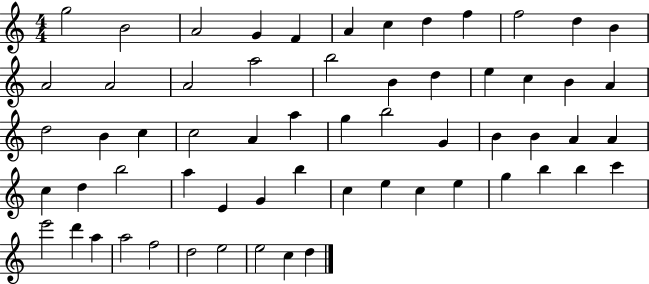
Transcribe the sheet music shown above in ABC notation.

X:1
T:
M:4/4
L:1/8
K:C
g4 B4 | A4 G2 F2 | A2 c2 d2 f2 | f4 d2 B2 |
A4 A4 | A4 a4 | b4 B2 d2 | e2 c2 B2 A2 |
d4 B2 c2 | c4 A2 a2 | g2 b4 G2 | B2 B2 A2 A2 |
c2 d2 b4 | a2 E2 G2 b2 | c2 e2 c2 e2 | g2 b2 b2 c'2 |
e'4 d'2 a2 | a4 f4 | d4 e4 | e4 c2 d2 |]